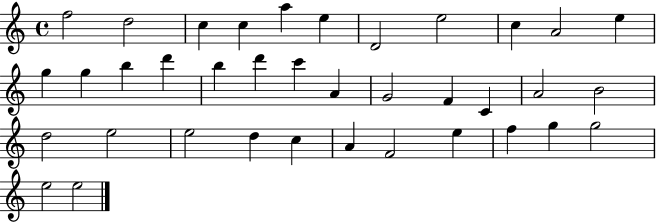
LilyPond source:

{
  \clef treble
  \time 4/4
  \defaultTimeSignature
  \key c \major
  f''2 d''2 | c''4 c''4 a''4 e''4 | d'2 e''2 | c''4 a'2 e''4 | \break g''4 g''4 b''4 d'''4 | b''4 d'''4 c'''4 a'4 | g'2 f'4 c'4 | a'2 b'2 | \break d''2 e''2 | e''2 d''4 c''4 | a'4 f'2 e''4 | f''4 g''4 g''2 | \break e''2 e''2 | \bar "|."
}